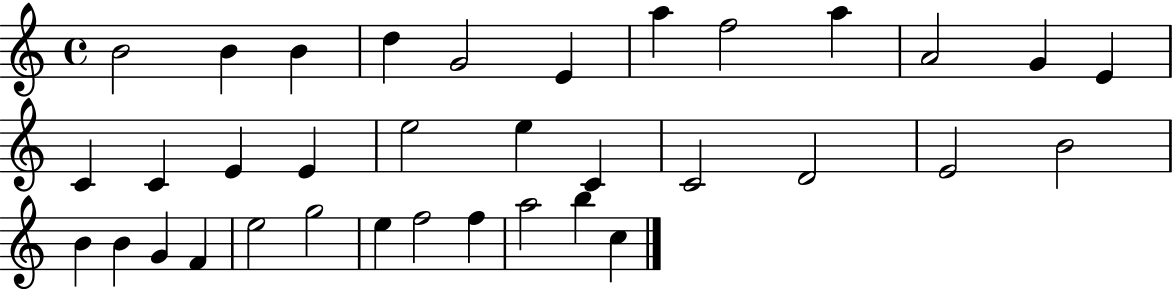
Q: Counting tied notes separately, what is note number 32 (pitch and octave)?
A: F5